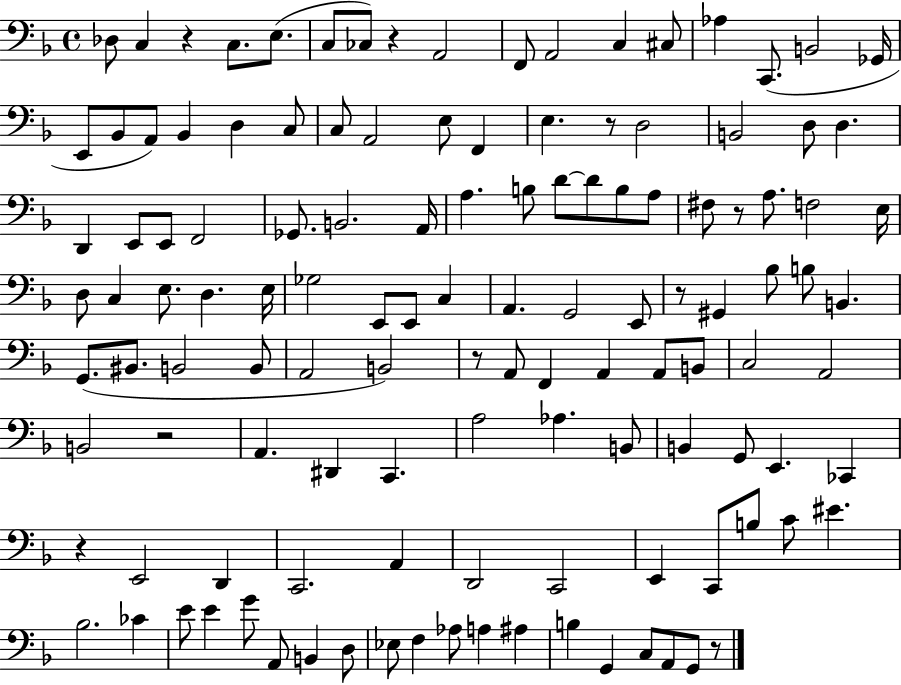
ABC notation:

X:1
T:
M:C
L:1/8
K:F clef=bass
_D, C,2 z2 C,3/2 (E,3/2 | C, _C,) z2 A,,4 | F,, A,,4 C,2 ^C, | _A,2 (C,,3/2 =B,,4 _G,,/2 |
E,, B,, A,,) B,,2 D,2 C, | C, A,,4 E, F,,2 | E,3 z D,4 | =B,,4 D, D,3 |
D,,2 E,, E,, F,,4 | _G,,3/2 =B,,6 A,,/2 | A,3 =B, D- D =B, A, | ^F, z A,3/2 =F,4 E,/2 |
D, C,2 E,3/2 D,3 E,/2 | _G,4 E,, E,, C,2 | A,,3 G,,4 E,, | z ^G,,2 B, =B, =B,,3 |
(G,,3/2 ^B,,3/2 =B,,4 =B,, | A,,4 =B,,4) | z A,, F,,2 A,,2 A,, =B,, | C,4 A,,4 |
=B,,4 z4 | A,,3 ^D,,2 C,,3 | A,4 _A,3 =B,, | =B,,2 G,, E,,3 _C,,2 |
z2 E,,4 D,,2 | C,,6 A,,2 | D,,4 C,,4 | E,,2 C,, =B, C ^E3 |
B,6 _C2 | E E2 G A,, =B,,2 D, | _E, F,2 _A, =A,2 ^A,2 | =B,2 G,,2 C, A,, G,, z |]